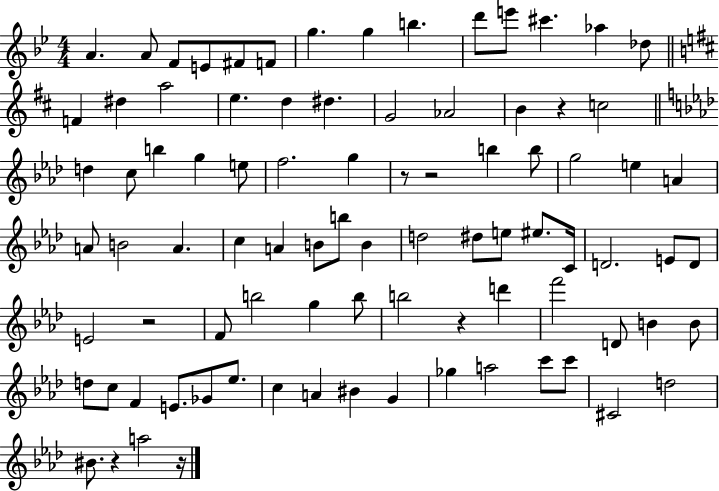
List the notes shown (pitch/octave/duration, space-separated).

A4/q. A4/e F4/e E4/e F#4/e F4/e G5/q. G5/q B5/q. D6/e E6/e C#6/q. Ab5/q Db5/e F4/q D#5/q A5/h E5/q. D5/q D#5/q. G4/h Ab4/h B4/q R/q C5/h D5/q C5/e B5/q G5/q E5/e F5/h. G5/q R/e R/h B5/q B5/e G5/h E5/q A4/q A4/e B4/h A4/q. C5/q A4/q B4/e B5/e B4/q D5/h D#5/e E5/e E#5/e. C4/s D4/h. E4/e D4/e E4/h R/h F4/e B5/h G5/q B5/e B5/h R/q D6/q F6/h D4/e B4/q B4/e D5/e C5/e F4/q E4/e. Gb4/e Eb5/e. C5/q A4/q B#4/q G4/q Gb5/q A5/h C6/e C6/e C#4/h D5/h B#4/e. R/q A5/h R/s